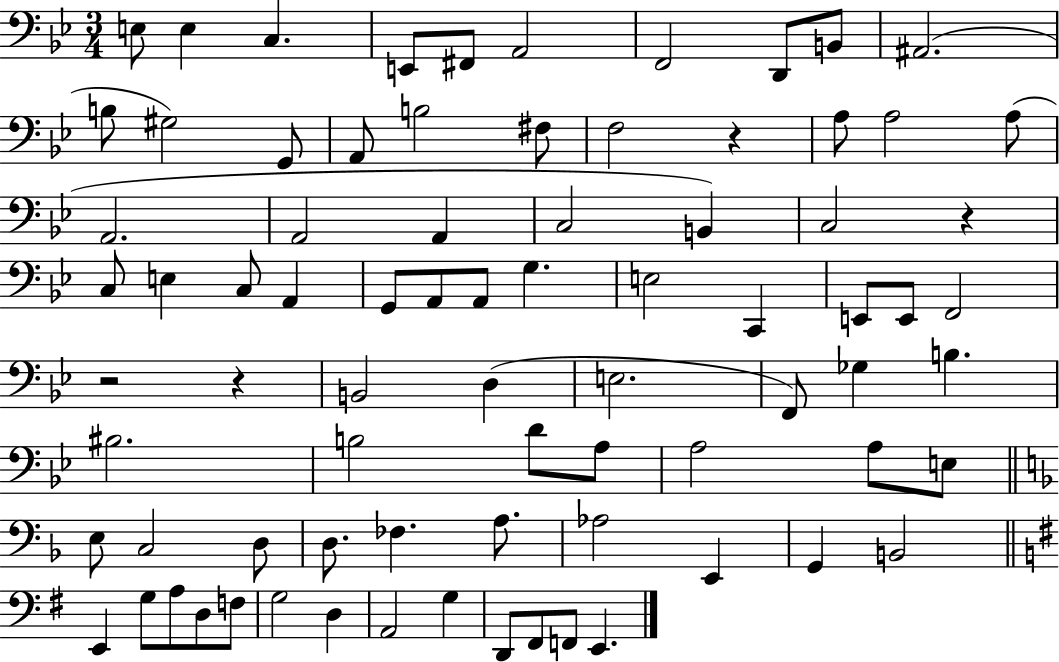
E3/e E3/q C3/q. E2/e F#2/e A2/h F2/h D2/e B2/e A#2/h. B3/e G#3/h G2/e A2/e B3/h F#3/e F3/h R/q A3/e A3/h A3/e A2/h. A2/h A2/q C3/h B2/q C3/h R/q C3/e E3/q C3/e A2/q G2/e A2/e A2/e G3/q. E3/h C2/q E2/e E2/e F2/h R/h R/q B2/h D3/q E3/h. F2/e Gb3/q B3/q. B#3/h. B3/h D4/e A3/e A3/h A3/e E3/e E3/e C3/h D3/e D3/e. Fb3/q. A3/e. Ab3/h E2/q G2/q B2/h E2/q G3/e A3/e D3/e F3/e G3/h D3/q A2/h G3/q D2/e F#2/e F2/e E2/q.